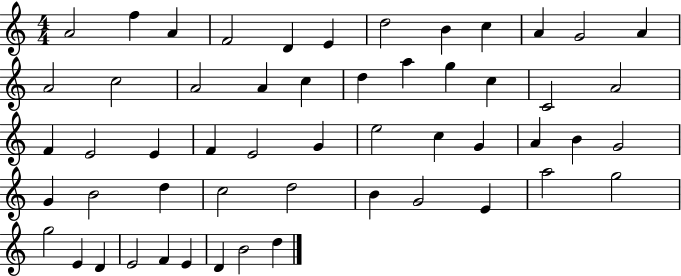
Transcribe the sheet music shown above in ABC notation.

X:1
T:
M:4/4
L:1/8
K:C
A4 f2 A2 | F4 D2 E2 | d4 B2 c2 | A2 G4 A2 |
A4 c4 | A4 A2 c2 | d2 a2 g2 c2 | C4 A4 |
F2 E4 E2 | F2 E4 G2 | e4 c2 G2 | A2 B2 G4 |
G2 B4 d2 | c4 d4 | B2 G4 E2 | a4 g4 |
g4 E2 D2 | E4 F2 E2 | D2 B4 d2 |]